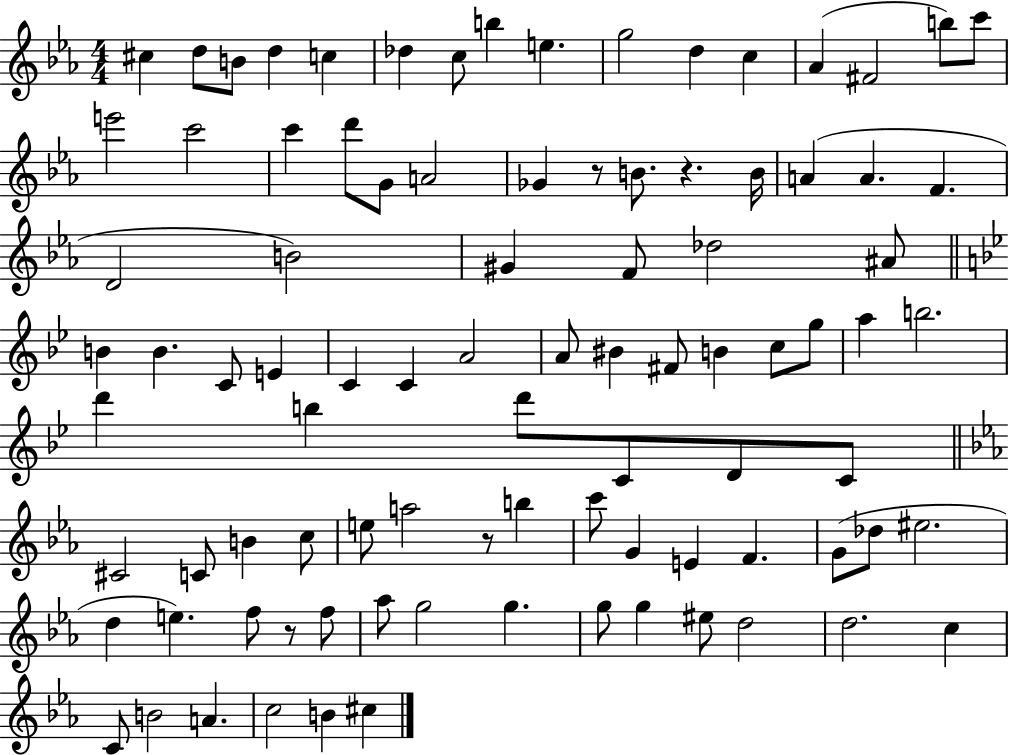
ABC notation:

X:1
T:
M:4/4
L:1/8
K:Eb
^c2 d =B d2 =c2 | _d2 c =b2 =e3 | g4 d2 c2 | (A2 ^F4 =b) c' |
=e'4 c'4 | c'2 d' G =A4 | _G2 z =B3/2 z3 =B/2 | (=A2 =A3 F3 |
D4 =B4) | ^G2 F _d4 ^A ||
K:Bb
=B2 =B3 C =E2 | C2 C2 A4 | A ^B2 ^F =B2 c g | a2 =b6 |
d'2 =b2 d' C D C ||
K:Cm
^C4 =C =B2 =c | =e =a4 z =b2 | c' G2 =E2 F3 | (G _d ^e6 |
d2 =e3) f z f | a g4 g3 | g g2 ^e d4 | d6 c2 |
C =B4 =A3 | c4 =B2 ^c2 |]